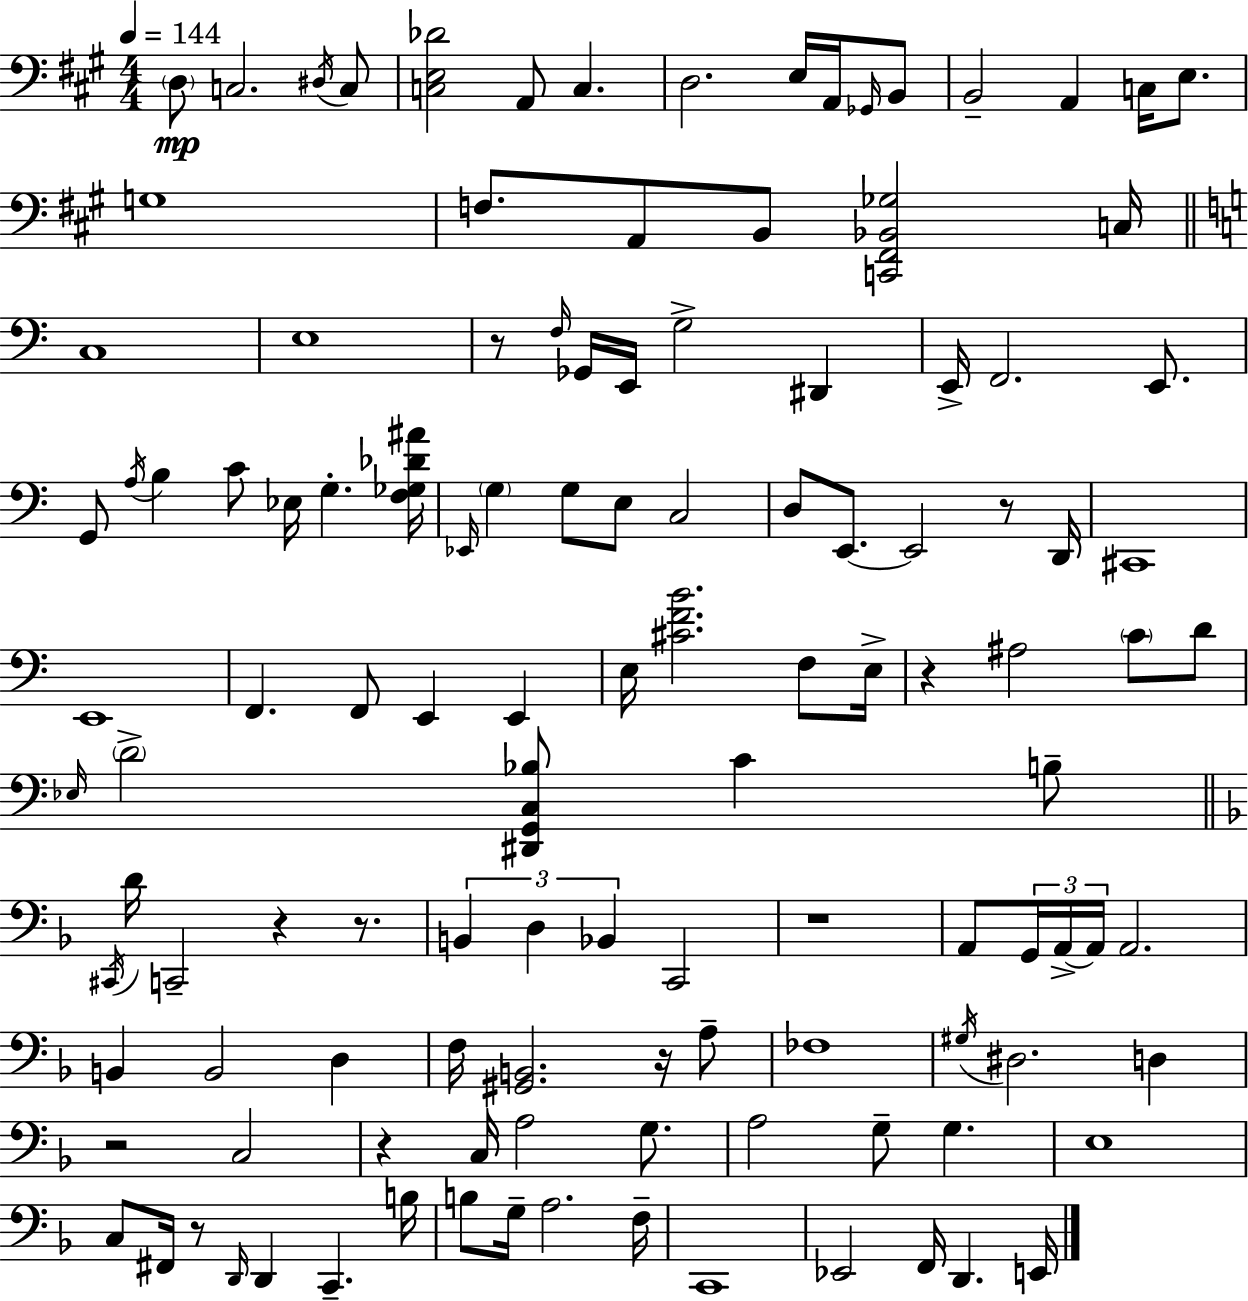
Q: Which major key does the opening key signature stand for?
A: A major